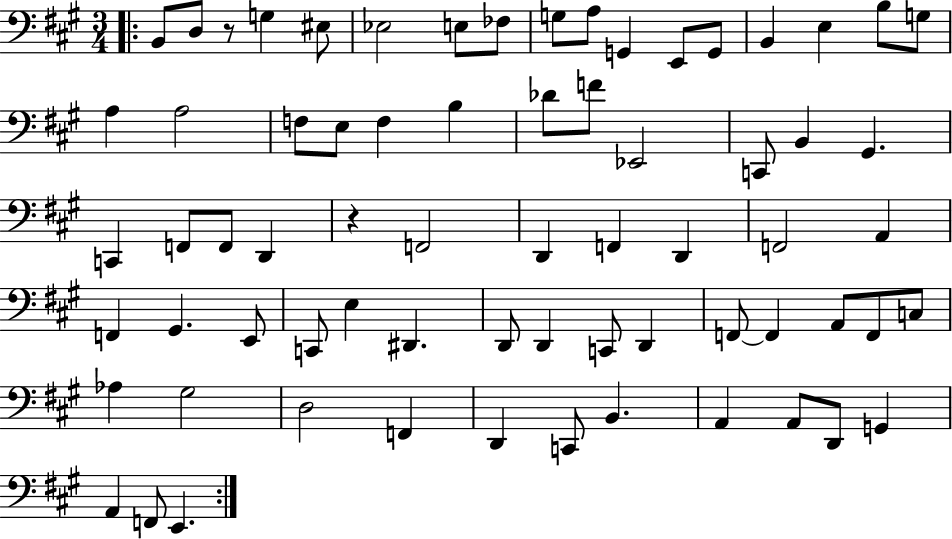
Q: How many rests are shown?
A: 2